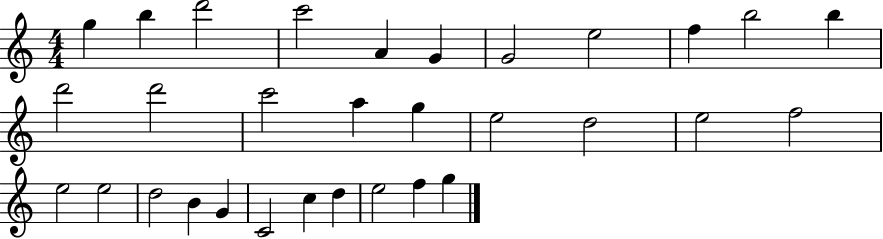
X:1
T:
M:4/4
L:1/8
K:C
g2 b2 d'4 | c'4 A2 G2 | G4 e4 | f2 b4 b2 |
d'4 d'4 | c'4 a2 g2 | e4 d4 | e4 f4 |
e4 e4 | d4 B2 G2 | C4 c2 d2 | e4 f2 g2 |]